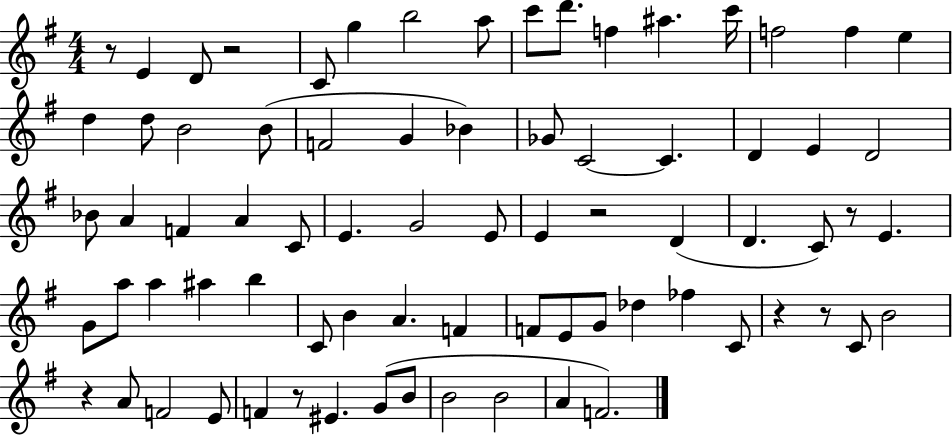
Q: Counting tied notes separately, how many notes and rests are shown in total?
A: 76